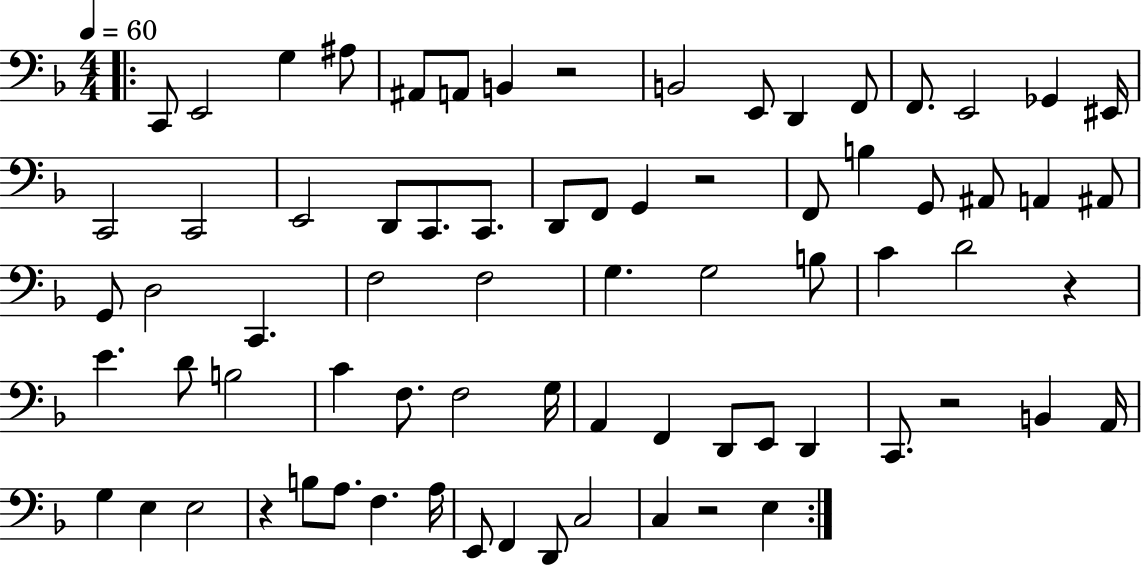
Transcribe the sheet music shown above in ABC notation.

X:1
T:
M:4/4
L:1/8
Q:1/4=60
K:F clef=bass
|: C,, E,,4 G,2 ^A, | ^A,, =A,, =B,,2 z4 | =B,,4 E,, D,,2 F,, | F,,3/2 E,,4 _G,,2 ^E,,/2 |
C,,4 C,,4 | E,,4 D,, C,,3/2 C,,3/2 | D,, F,, G,,2 z4 | F,, =B,2 G,, ^A,, =A,,2 ^A,, |
G,, D,4 C,,3 | F,4 F,4 | G,3 G,4 =B, | C2 D4 z2 |
E3 D =B,4 | C2 F,3/2 F,4 G,/2 | A,,2 F,,2 D,, E,, D,,2 | C,,3/2 z4 =B,,2 A,,/2 |
G,2 E,2 E,4 | z2 =B, A,3/2 F,3 A,/2 | E,, F,,2 D,, C,4 | C,2 z4 E,2 :|